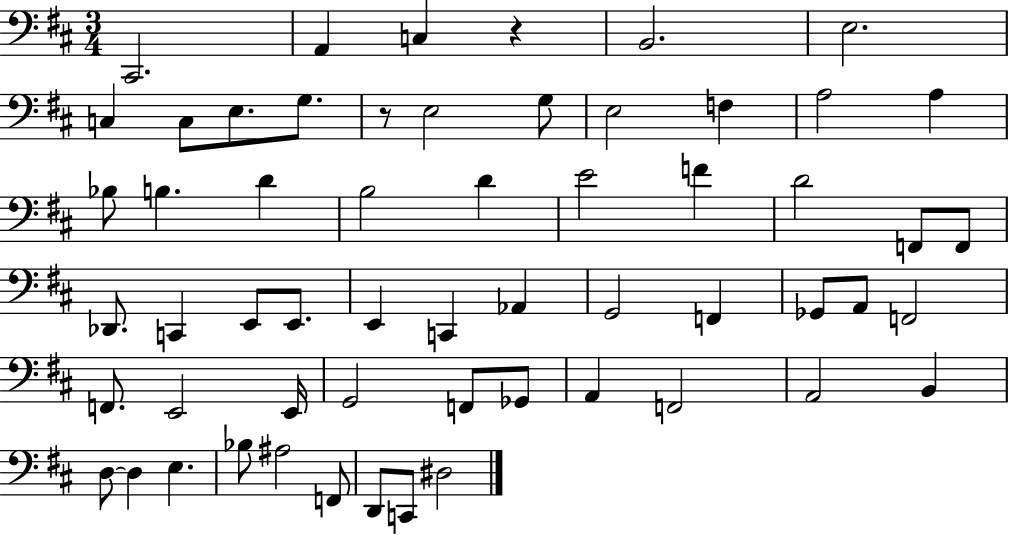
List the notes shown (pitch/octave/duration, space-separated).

C#2/h. A2/q C3/q R/q B2/h. E3/h. C3/q C3/e E3/e. G3/e. R/e E3/h G3/e E3/h F3/q A3/h A3/q Bb3/e B3/q. D4/q B3/h D4/q E4/h F4/q D4/h F2/e F2/e Db2/e. C2/q E2/e E2/e. E2/q C2/q Ab2/q G2/h F2/q Gb2/e A2/e F2/h F2/e. E2/h E2/s G2/h F2/e Gb2/e A2/q F2/h A2/h B2/q D3/e D3/q E3/q. Bb3/e A#3/h F2/e D2/e C2/e D#3/h